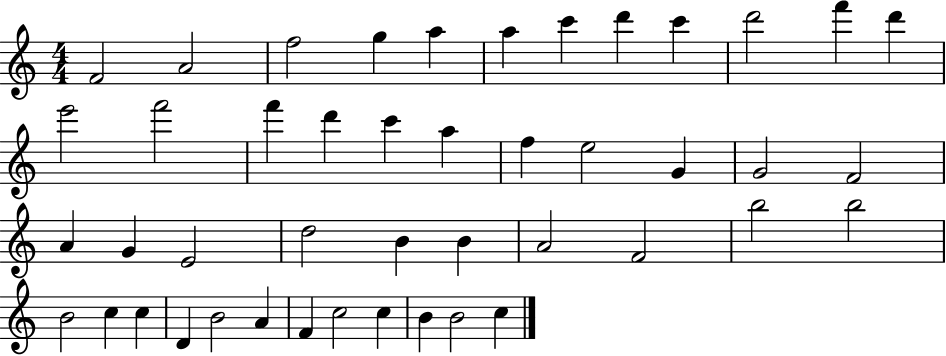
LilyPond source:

{
  \clef treble
  \numericTimeSignature
  \time 4/4
  \key c \major
  f'2 a'2 | f''2 g''4 a''4 | a''4 c'''4 d'''4 c'''4 | d'''2 f'''4 d'''4 | \break e'''2 f'''2 | f'''4 d'''4 c'''4 a''4 | f''4 e''2 g'4 | g'2 f'2 | \break a'4 g'4 e'2 | d''2 b'4 b'4 | a'2 f'2 | b''2 b''2 | \break b'2 c''4 c''4 | d'4 b'2 a'4 | f'4 c''2 c''4 | b'4 b'2 c''4 | \break \bar "|."
}